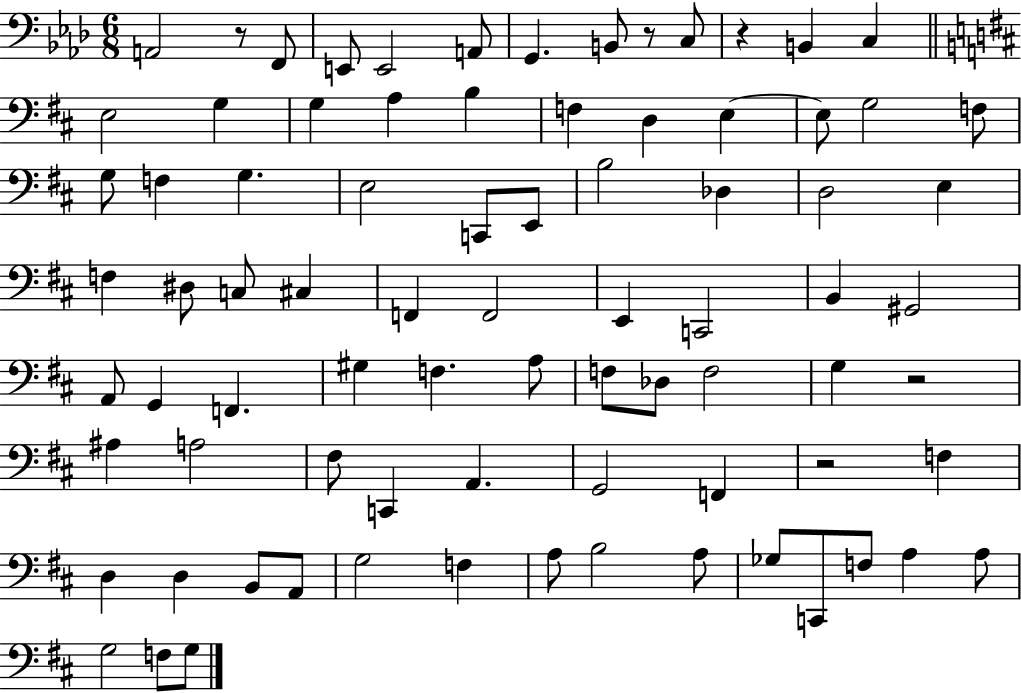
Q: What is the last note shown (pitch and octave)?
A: G3